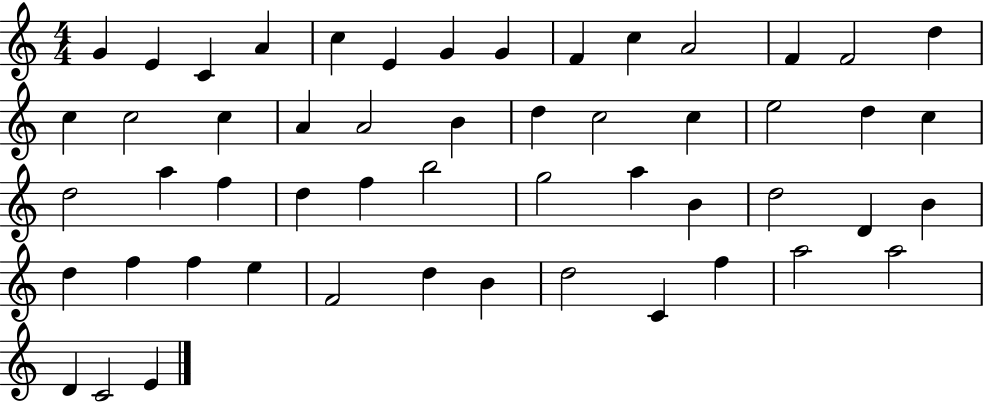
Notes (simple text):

G4/q E4/q C4/q A4/q C5/q E4/q G4/q G4/q F4/q C5/q A4/h F4/q F4/h D5/q C5/q C5/h C5/q A4/q A4/h B4/q D5/q C5/h C5/q E5/h D5/q C5/q D5/h A5/q F5/q D5/q F5/q B5/h G5/h A5/q B4/q D5/h D4/q B4/q D5/q F5/q F5/q E5/q F4/h D5/q B4/q D5/h C4/q F5/q A5/h A5/h D4/q C4/h E4/q